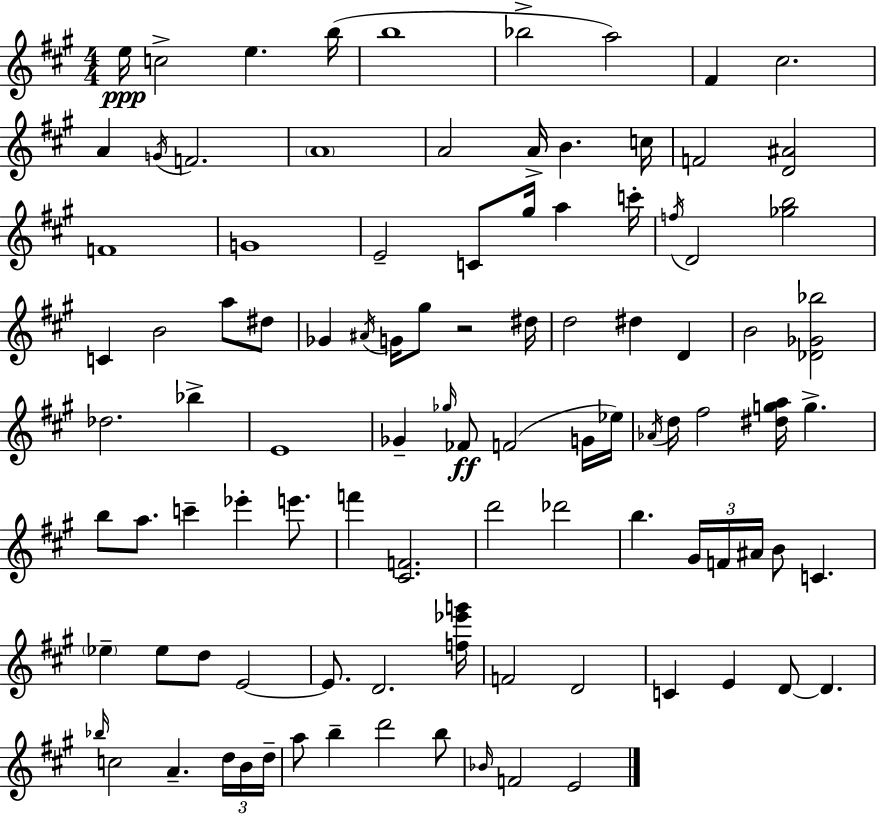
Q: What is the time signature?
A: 4/4